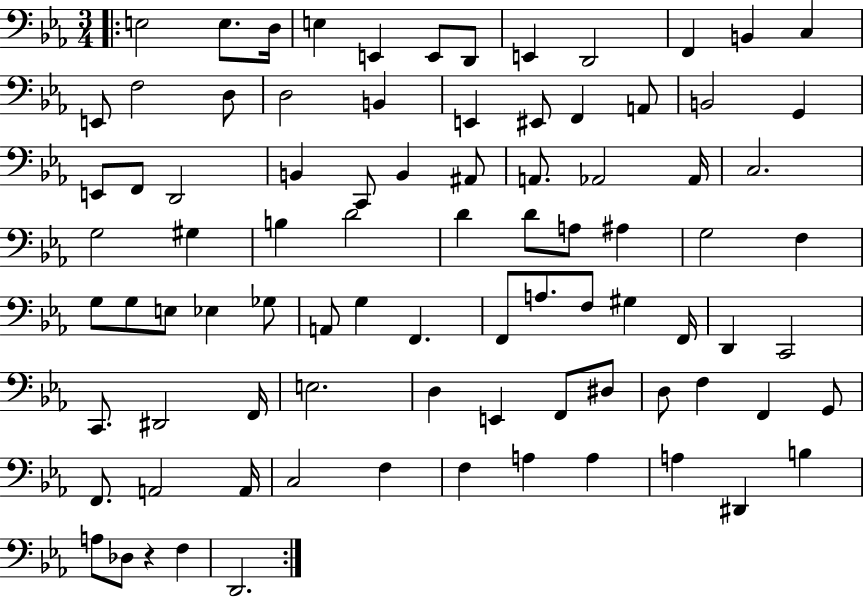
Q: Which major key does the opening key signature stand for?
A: Eb major